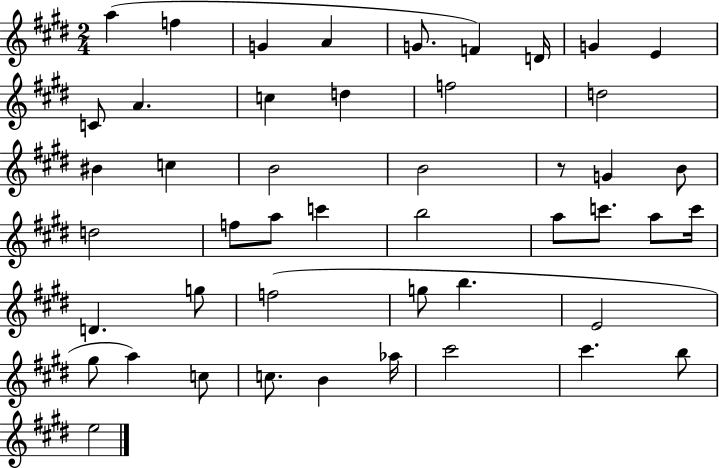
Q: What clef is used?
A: treble